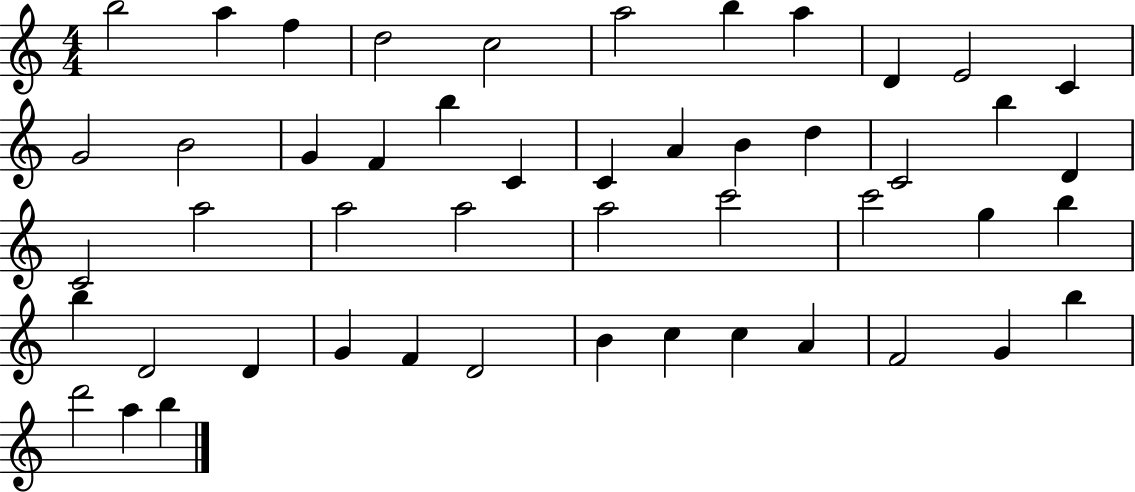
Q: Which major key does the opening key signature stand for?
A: C major